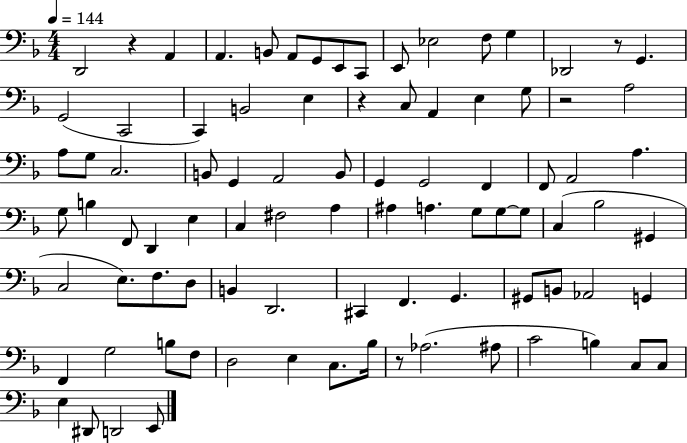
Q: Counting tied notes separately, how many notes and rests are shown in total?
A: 89